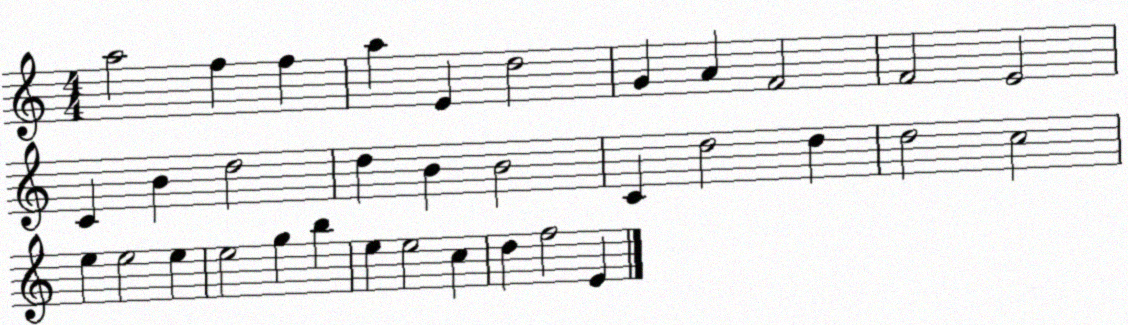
X:1
T:
M:4/4
L:1/8
K:C
a4 f2 f2 | a2 E2 d4 | G2 A2 F4 | F4 E4 |
C2 B2 d4 | d2 B2 B4 | C2 d4 d2 | d4 c4 |
e2 e4 e2 | e4 g2 b2 | e2 e4 c2 | d2 f4 E2 |]